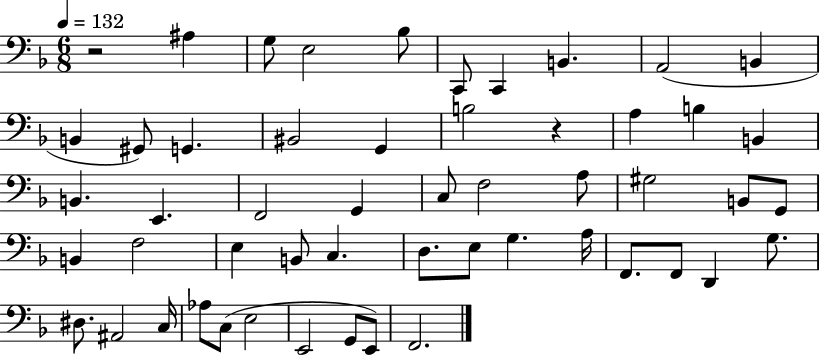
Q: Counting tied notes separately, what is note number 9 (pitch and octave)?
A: B2